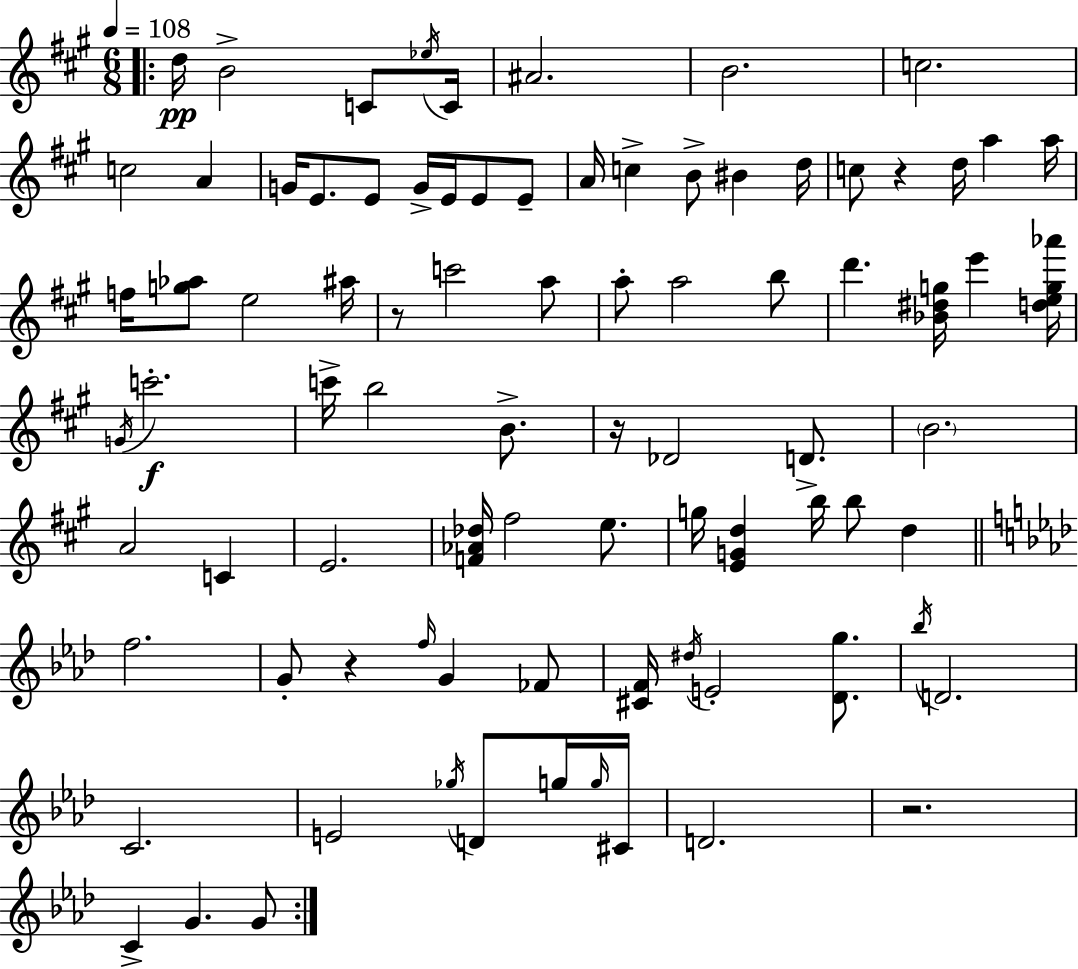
{
  \clef treble
  \numericTimeSignature
  \time 6/8
  \key a \major
  \tempo 4 = 108
  \repeat volta 2 { \bar ".|:" d''16\pp b'2-> c'8 \acciaccatura { ees''16 } c'16 | ais'2. | b'2. | c''2. | \break c''2 a'4 | g'16 e'8. e'8 g'16-> e'16 e'8 e'8-- | a'16 c''4-> b'8-> bis'4 d''16 | c''8 r4 d''16 a''4 a''16 | \break f''16 <g'' aes''>8 e''2 ais''16 | r8 c'''2 a''8 | a''8-. a''2 b''8 | d'''4. <bes' dis'' g''>16 e'''4 <d'' e'' g'' aes'''>16 | \break \acciaccatura { g'16 } c'''2.-.\f | c'''16-> b''2 b'8.-> | r16 des'2 d'8.-> | \parenthesize b'2. | \break a'2 c'4 | e'2. | <f' aes' des''>16 fis''2 e''8. | g''16 <e' g' d''>4 b''16 b''8 d''4 | \break \bar "||" \break \key f \minor f''2. | g'8-. r4 \grace { f''16 } g'4 fes'8 | <cis' f'>16 \acciaccatura { dis''16 } e'2-. <des' g''>8. | \acciaccatura { bes''16 } d'2. | \break c'2. | e'2 \acciaccatura { ges''16 } d'8 g''16 \grace { g''16 } cis'16 | d'2. | r2. | \break c'4-> g'4. g'8 | }
}